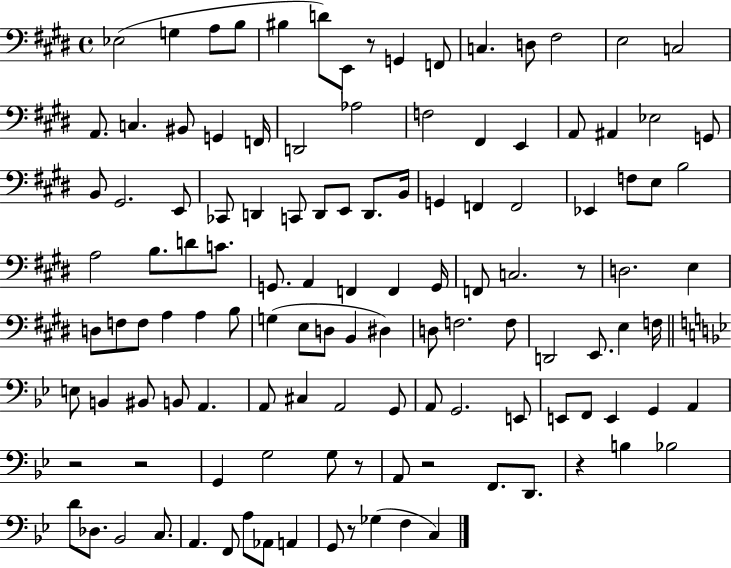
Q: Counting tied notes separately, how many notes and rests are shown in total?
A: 122